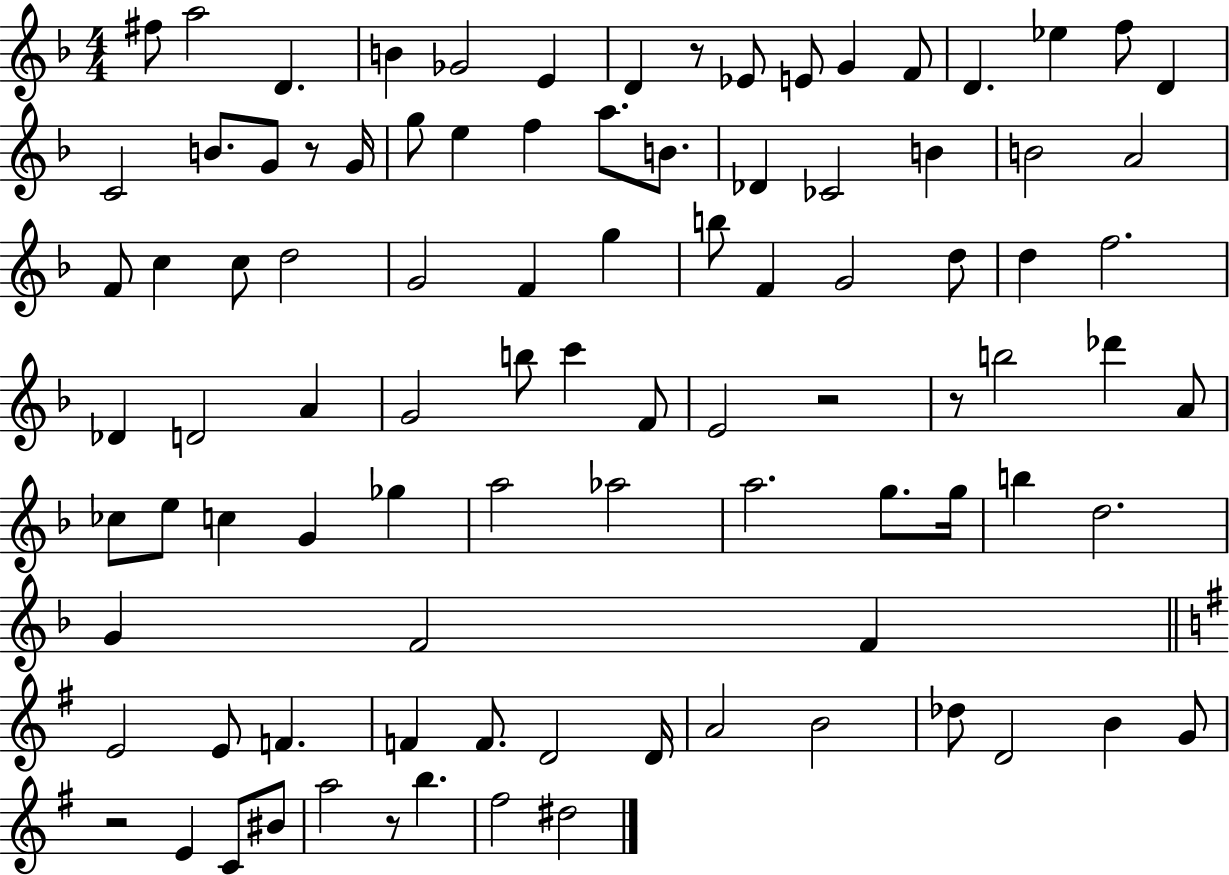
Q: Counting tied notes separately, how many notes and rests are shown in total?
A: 94